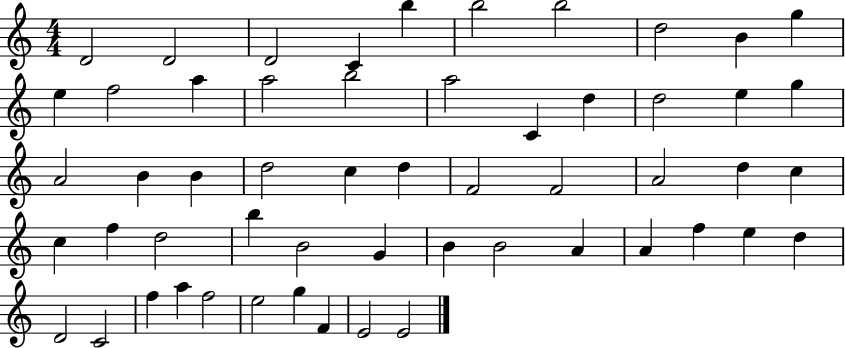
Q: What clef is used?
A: treble